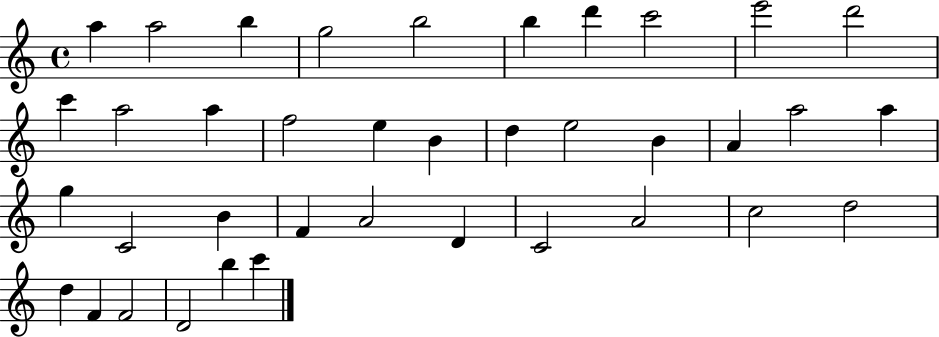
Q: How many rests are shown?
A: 0